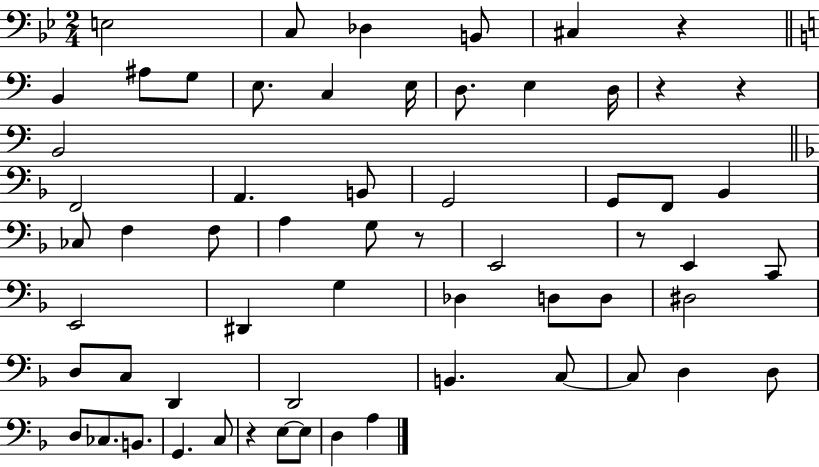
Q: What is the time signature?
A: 2/4